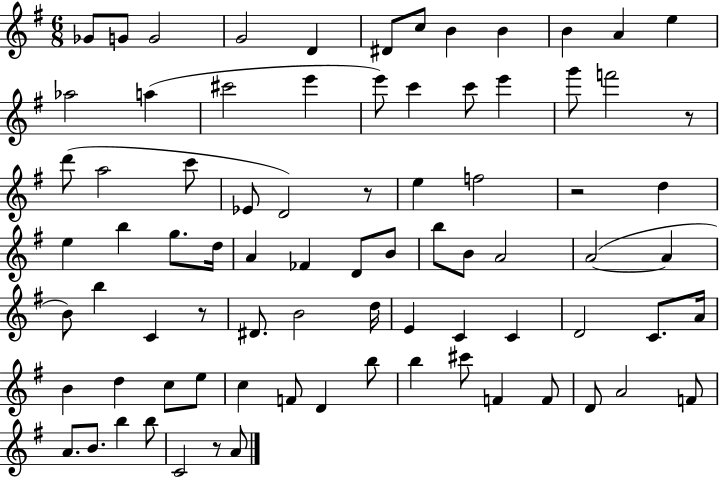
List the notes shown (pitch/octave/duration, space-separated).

Gb4/e G4/e G4/h G4/h D4/q D#4/e C5/e B4/q B4/q B4/q A4/q E5/q Ab5/h A5/q C#6/h E6/q E6/e C6/q C6/e E6/q G6/e F6/h R/e D6/e A5/h C6/e Eb4/e D4/h R/e E5/q F5/h R/h D5/q E5/q B5/q G5/e. D5/s A4/q Fb4/q D4/e B4/e B5/e B4/e A4/h A4/h A4/q B4/e B5/q C4/q R/e D#4/e. B4/h D5/s E4/q C4/q C4/q D4/h C4/e. A4/s B4/q D5/q C5/e E5/e C5/q F4/e D4/q B5/e B5/q C#6/e F4/q F4/e D4/e A4/h F4/e A4/e. B4/e. B5/q B5/e C4/h R/e A4/e